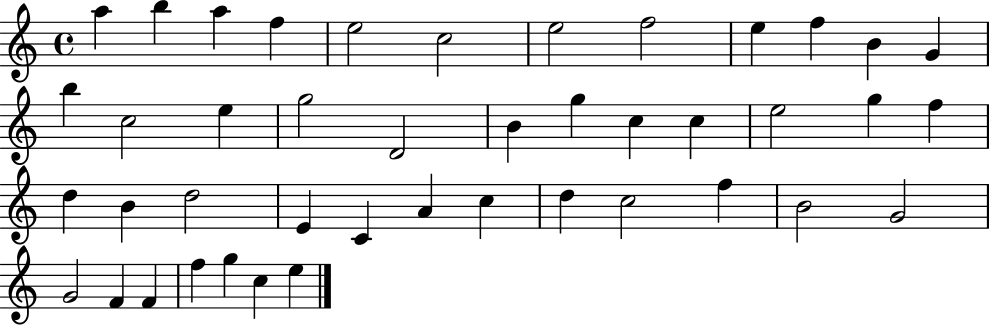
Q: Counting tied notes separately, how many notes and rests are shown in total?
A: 43